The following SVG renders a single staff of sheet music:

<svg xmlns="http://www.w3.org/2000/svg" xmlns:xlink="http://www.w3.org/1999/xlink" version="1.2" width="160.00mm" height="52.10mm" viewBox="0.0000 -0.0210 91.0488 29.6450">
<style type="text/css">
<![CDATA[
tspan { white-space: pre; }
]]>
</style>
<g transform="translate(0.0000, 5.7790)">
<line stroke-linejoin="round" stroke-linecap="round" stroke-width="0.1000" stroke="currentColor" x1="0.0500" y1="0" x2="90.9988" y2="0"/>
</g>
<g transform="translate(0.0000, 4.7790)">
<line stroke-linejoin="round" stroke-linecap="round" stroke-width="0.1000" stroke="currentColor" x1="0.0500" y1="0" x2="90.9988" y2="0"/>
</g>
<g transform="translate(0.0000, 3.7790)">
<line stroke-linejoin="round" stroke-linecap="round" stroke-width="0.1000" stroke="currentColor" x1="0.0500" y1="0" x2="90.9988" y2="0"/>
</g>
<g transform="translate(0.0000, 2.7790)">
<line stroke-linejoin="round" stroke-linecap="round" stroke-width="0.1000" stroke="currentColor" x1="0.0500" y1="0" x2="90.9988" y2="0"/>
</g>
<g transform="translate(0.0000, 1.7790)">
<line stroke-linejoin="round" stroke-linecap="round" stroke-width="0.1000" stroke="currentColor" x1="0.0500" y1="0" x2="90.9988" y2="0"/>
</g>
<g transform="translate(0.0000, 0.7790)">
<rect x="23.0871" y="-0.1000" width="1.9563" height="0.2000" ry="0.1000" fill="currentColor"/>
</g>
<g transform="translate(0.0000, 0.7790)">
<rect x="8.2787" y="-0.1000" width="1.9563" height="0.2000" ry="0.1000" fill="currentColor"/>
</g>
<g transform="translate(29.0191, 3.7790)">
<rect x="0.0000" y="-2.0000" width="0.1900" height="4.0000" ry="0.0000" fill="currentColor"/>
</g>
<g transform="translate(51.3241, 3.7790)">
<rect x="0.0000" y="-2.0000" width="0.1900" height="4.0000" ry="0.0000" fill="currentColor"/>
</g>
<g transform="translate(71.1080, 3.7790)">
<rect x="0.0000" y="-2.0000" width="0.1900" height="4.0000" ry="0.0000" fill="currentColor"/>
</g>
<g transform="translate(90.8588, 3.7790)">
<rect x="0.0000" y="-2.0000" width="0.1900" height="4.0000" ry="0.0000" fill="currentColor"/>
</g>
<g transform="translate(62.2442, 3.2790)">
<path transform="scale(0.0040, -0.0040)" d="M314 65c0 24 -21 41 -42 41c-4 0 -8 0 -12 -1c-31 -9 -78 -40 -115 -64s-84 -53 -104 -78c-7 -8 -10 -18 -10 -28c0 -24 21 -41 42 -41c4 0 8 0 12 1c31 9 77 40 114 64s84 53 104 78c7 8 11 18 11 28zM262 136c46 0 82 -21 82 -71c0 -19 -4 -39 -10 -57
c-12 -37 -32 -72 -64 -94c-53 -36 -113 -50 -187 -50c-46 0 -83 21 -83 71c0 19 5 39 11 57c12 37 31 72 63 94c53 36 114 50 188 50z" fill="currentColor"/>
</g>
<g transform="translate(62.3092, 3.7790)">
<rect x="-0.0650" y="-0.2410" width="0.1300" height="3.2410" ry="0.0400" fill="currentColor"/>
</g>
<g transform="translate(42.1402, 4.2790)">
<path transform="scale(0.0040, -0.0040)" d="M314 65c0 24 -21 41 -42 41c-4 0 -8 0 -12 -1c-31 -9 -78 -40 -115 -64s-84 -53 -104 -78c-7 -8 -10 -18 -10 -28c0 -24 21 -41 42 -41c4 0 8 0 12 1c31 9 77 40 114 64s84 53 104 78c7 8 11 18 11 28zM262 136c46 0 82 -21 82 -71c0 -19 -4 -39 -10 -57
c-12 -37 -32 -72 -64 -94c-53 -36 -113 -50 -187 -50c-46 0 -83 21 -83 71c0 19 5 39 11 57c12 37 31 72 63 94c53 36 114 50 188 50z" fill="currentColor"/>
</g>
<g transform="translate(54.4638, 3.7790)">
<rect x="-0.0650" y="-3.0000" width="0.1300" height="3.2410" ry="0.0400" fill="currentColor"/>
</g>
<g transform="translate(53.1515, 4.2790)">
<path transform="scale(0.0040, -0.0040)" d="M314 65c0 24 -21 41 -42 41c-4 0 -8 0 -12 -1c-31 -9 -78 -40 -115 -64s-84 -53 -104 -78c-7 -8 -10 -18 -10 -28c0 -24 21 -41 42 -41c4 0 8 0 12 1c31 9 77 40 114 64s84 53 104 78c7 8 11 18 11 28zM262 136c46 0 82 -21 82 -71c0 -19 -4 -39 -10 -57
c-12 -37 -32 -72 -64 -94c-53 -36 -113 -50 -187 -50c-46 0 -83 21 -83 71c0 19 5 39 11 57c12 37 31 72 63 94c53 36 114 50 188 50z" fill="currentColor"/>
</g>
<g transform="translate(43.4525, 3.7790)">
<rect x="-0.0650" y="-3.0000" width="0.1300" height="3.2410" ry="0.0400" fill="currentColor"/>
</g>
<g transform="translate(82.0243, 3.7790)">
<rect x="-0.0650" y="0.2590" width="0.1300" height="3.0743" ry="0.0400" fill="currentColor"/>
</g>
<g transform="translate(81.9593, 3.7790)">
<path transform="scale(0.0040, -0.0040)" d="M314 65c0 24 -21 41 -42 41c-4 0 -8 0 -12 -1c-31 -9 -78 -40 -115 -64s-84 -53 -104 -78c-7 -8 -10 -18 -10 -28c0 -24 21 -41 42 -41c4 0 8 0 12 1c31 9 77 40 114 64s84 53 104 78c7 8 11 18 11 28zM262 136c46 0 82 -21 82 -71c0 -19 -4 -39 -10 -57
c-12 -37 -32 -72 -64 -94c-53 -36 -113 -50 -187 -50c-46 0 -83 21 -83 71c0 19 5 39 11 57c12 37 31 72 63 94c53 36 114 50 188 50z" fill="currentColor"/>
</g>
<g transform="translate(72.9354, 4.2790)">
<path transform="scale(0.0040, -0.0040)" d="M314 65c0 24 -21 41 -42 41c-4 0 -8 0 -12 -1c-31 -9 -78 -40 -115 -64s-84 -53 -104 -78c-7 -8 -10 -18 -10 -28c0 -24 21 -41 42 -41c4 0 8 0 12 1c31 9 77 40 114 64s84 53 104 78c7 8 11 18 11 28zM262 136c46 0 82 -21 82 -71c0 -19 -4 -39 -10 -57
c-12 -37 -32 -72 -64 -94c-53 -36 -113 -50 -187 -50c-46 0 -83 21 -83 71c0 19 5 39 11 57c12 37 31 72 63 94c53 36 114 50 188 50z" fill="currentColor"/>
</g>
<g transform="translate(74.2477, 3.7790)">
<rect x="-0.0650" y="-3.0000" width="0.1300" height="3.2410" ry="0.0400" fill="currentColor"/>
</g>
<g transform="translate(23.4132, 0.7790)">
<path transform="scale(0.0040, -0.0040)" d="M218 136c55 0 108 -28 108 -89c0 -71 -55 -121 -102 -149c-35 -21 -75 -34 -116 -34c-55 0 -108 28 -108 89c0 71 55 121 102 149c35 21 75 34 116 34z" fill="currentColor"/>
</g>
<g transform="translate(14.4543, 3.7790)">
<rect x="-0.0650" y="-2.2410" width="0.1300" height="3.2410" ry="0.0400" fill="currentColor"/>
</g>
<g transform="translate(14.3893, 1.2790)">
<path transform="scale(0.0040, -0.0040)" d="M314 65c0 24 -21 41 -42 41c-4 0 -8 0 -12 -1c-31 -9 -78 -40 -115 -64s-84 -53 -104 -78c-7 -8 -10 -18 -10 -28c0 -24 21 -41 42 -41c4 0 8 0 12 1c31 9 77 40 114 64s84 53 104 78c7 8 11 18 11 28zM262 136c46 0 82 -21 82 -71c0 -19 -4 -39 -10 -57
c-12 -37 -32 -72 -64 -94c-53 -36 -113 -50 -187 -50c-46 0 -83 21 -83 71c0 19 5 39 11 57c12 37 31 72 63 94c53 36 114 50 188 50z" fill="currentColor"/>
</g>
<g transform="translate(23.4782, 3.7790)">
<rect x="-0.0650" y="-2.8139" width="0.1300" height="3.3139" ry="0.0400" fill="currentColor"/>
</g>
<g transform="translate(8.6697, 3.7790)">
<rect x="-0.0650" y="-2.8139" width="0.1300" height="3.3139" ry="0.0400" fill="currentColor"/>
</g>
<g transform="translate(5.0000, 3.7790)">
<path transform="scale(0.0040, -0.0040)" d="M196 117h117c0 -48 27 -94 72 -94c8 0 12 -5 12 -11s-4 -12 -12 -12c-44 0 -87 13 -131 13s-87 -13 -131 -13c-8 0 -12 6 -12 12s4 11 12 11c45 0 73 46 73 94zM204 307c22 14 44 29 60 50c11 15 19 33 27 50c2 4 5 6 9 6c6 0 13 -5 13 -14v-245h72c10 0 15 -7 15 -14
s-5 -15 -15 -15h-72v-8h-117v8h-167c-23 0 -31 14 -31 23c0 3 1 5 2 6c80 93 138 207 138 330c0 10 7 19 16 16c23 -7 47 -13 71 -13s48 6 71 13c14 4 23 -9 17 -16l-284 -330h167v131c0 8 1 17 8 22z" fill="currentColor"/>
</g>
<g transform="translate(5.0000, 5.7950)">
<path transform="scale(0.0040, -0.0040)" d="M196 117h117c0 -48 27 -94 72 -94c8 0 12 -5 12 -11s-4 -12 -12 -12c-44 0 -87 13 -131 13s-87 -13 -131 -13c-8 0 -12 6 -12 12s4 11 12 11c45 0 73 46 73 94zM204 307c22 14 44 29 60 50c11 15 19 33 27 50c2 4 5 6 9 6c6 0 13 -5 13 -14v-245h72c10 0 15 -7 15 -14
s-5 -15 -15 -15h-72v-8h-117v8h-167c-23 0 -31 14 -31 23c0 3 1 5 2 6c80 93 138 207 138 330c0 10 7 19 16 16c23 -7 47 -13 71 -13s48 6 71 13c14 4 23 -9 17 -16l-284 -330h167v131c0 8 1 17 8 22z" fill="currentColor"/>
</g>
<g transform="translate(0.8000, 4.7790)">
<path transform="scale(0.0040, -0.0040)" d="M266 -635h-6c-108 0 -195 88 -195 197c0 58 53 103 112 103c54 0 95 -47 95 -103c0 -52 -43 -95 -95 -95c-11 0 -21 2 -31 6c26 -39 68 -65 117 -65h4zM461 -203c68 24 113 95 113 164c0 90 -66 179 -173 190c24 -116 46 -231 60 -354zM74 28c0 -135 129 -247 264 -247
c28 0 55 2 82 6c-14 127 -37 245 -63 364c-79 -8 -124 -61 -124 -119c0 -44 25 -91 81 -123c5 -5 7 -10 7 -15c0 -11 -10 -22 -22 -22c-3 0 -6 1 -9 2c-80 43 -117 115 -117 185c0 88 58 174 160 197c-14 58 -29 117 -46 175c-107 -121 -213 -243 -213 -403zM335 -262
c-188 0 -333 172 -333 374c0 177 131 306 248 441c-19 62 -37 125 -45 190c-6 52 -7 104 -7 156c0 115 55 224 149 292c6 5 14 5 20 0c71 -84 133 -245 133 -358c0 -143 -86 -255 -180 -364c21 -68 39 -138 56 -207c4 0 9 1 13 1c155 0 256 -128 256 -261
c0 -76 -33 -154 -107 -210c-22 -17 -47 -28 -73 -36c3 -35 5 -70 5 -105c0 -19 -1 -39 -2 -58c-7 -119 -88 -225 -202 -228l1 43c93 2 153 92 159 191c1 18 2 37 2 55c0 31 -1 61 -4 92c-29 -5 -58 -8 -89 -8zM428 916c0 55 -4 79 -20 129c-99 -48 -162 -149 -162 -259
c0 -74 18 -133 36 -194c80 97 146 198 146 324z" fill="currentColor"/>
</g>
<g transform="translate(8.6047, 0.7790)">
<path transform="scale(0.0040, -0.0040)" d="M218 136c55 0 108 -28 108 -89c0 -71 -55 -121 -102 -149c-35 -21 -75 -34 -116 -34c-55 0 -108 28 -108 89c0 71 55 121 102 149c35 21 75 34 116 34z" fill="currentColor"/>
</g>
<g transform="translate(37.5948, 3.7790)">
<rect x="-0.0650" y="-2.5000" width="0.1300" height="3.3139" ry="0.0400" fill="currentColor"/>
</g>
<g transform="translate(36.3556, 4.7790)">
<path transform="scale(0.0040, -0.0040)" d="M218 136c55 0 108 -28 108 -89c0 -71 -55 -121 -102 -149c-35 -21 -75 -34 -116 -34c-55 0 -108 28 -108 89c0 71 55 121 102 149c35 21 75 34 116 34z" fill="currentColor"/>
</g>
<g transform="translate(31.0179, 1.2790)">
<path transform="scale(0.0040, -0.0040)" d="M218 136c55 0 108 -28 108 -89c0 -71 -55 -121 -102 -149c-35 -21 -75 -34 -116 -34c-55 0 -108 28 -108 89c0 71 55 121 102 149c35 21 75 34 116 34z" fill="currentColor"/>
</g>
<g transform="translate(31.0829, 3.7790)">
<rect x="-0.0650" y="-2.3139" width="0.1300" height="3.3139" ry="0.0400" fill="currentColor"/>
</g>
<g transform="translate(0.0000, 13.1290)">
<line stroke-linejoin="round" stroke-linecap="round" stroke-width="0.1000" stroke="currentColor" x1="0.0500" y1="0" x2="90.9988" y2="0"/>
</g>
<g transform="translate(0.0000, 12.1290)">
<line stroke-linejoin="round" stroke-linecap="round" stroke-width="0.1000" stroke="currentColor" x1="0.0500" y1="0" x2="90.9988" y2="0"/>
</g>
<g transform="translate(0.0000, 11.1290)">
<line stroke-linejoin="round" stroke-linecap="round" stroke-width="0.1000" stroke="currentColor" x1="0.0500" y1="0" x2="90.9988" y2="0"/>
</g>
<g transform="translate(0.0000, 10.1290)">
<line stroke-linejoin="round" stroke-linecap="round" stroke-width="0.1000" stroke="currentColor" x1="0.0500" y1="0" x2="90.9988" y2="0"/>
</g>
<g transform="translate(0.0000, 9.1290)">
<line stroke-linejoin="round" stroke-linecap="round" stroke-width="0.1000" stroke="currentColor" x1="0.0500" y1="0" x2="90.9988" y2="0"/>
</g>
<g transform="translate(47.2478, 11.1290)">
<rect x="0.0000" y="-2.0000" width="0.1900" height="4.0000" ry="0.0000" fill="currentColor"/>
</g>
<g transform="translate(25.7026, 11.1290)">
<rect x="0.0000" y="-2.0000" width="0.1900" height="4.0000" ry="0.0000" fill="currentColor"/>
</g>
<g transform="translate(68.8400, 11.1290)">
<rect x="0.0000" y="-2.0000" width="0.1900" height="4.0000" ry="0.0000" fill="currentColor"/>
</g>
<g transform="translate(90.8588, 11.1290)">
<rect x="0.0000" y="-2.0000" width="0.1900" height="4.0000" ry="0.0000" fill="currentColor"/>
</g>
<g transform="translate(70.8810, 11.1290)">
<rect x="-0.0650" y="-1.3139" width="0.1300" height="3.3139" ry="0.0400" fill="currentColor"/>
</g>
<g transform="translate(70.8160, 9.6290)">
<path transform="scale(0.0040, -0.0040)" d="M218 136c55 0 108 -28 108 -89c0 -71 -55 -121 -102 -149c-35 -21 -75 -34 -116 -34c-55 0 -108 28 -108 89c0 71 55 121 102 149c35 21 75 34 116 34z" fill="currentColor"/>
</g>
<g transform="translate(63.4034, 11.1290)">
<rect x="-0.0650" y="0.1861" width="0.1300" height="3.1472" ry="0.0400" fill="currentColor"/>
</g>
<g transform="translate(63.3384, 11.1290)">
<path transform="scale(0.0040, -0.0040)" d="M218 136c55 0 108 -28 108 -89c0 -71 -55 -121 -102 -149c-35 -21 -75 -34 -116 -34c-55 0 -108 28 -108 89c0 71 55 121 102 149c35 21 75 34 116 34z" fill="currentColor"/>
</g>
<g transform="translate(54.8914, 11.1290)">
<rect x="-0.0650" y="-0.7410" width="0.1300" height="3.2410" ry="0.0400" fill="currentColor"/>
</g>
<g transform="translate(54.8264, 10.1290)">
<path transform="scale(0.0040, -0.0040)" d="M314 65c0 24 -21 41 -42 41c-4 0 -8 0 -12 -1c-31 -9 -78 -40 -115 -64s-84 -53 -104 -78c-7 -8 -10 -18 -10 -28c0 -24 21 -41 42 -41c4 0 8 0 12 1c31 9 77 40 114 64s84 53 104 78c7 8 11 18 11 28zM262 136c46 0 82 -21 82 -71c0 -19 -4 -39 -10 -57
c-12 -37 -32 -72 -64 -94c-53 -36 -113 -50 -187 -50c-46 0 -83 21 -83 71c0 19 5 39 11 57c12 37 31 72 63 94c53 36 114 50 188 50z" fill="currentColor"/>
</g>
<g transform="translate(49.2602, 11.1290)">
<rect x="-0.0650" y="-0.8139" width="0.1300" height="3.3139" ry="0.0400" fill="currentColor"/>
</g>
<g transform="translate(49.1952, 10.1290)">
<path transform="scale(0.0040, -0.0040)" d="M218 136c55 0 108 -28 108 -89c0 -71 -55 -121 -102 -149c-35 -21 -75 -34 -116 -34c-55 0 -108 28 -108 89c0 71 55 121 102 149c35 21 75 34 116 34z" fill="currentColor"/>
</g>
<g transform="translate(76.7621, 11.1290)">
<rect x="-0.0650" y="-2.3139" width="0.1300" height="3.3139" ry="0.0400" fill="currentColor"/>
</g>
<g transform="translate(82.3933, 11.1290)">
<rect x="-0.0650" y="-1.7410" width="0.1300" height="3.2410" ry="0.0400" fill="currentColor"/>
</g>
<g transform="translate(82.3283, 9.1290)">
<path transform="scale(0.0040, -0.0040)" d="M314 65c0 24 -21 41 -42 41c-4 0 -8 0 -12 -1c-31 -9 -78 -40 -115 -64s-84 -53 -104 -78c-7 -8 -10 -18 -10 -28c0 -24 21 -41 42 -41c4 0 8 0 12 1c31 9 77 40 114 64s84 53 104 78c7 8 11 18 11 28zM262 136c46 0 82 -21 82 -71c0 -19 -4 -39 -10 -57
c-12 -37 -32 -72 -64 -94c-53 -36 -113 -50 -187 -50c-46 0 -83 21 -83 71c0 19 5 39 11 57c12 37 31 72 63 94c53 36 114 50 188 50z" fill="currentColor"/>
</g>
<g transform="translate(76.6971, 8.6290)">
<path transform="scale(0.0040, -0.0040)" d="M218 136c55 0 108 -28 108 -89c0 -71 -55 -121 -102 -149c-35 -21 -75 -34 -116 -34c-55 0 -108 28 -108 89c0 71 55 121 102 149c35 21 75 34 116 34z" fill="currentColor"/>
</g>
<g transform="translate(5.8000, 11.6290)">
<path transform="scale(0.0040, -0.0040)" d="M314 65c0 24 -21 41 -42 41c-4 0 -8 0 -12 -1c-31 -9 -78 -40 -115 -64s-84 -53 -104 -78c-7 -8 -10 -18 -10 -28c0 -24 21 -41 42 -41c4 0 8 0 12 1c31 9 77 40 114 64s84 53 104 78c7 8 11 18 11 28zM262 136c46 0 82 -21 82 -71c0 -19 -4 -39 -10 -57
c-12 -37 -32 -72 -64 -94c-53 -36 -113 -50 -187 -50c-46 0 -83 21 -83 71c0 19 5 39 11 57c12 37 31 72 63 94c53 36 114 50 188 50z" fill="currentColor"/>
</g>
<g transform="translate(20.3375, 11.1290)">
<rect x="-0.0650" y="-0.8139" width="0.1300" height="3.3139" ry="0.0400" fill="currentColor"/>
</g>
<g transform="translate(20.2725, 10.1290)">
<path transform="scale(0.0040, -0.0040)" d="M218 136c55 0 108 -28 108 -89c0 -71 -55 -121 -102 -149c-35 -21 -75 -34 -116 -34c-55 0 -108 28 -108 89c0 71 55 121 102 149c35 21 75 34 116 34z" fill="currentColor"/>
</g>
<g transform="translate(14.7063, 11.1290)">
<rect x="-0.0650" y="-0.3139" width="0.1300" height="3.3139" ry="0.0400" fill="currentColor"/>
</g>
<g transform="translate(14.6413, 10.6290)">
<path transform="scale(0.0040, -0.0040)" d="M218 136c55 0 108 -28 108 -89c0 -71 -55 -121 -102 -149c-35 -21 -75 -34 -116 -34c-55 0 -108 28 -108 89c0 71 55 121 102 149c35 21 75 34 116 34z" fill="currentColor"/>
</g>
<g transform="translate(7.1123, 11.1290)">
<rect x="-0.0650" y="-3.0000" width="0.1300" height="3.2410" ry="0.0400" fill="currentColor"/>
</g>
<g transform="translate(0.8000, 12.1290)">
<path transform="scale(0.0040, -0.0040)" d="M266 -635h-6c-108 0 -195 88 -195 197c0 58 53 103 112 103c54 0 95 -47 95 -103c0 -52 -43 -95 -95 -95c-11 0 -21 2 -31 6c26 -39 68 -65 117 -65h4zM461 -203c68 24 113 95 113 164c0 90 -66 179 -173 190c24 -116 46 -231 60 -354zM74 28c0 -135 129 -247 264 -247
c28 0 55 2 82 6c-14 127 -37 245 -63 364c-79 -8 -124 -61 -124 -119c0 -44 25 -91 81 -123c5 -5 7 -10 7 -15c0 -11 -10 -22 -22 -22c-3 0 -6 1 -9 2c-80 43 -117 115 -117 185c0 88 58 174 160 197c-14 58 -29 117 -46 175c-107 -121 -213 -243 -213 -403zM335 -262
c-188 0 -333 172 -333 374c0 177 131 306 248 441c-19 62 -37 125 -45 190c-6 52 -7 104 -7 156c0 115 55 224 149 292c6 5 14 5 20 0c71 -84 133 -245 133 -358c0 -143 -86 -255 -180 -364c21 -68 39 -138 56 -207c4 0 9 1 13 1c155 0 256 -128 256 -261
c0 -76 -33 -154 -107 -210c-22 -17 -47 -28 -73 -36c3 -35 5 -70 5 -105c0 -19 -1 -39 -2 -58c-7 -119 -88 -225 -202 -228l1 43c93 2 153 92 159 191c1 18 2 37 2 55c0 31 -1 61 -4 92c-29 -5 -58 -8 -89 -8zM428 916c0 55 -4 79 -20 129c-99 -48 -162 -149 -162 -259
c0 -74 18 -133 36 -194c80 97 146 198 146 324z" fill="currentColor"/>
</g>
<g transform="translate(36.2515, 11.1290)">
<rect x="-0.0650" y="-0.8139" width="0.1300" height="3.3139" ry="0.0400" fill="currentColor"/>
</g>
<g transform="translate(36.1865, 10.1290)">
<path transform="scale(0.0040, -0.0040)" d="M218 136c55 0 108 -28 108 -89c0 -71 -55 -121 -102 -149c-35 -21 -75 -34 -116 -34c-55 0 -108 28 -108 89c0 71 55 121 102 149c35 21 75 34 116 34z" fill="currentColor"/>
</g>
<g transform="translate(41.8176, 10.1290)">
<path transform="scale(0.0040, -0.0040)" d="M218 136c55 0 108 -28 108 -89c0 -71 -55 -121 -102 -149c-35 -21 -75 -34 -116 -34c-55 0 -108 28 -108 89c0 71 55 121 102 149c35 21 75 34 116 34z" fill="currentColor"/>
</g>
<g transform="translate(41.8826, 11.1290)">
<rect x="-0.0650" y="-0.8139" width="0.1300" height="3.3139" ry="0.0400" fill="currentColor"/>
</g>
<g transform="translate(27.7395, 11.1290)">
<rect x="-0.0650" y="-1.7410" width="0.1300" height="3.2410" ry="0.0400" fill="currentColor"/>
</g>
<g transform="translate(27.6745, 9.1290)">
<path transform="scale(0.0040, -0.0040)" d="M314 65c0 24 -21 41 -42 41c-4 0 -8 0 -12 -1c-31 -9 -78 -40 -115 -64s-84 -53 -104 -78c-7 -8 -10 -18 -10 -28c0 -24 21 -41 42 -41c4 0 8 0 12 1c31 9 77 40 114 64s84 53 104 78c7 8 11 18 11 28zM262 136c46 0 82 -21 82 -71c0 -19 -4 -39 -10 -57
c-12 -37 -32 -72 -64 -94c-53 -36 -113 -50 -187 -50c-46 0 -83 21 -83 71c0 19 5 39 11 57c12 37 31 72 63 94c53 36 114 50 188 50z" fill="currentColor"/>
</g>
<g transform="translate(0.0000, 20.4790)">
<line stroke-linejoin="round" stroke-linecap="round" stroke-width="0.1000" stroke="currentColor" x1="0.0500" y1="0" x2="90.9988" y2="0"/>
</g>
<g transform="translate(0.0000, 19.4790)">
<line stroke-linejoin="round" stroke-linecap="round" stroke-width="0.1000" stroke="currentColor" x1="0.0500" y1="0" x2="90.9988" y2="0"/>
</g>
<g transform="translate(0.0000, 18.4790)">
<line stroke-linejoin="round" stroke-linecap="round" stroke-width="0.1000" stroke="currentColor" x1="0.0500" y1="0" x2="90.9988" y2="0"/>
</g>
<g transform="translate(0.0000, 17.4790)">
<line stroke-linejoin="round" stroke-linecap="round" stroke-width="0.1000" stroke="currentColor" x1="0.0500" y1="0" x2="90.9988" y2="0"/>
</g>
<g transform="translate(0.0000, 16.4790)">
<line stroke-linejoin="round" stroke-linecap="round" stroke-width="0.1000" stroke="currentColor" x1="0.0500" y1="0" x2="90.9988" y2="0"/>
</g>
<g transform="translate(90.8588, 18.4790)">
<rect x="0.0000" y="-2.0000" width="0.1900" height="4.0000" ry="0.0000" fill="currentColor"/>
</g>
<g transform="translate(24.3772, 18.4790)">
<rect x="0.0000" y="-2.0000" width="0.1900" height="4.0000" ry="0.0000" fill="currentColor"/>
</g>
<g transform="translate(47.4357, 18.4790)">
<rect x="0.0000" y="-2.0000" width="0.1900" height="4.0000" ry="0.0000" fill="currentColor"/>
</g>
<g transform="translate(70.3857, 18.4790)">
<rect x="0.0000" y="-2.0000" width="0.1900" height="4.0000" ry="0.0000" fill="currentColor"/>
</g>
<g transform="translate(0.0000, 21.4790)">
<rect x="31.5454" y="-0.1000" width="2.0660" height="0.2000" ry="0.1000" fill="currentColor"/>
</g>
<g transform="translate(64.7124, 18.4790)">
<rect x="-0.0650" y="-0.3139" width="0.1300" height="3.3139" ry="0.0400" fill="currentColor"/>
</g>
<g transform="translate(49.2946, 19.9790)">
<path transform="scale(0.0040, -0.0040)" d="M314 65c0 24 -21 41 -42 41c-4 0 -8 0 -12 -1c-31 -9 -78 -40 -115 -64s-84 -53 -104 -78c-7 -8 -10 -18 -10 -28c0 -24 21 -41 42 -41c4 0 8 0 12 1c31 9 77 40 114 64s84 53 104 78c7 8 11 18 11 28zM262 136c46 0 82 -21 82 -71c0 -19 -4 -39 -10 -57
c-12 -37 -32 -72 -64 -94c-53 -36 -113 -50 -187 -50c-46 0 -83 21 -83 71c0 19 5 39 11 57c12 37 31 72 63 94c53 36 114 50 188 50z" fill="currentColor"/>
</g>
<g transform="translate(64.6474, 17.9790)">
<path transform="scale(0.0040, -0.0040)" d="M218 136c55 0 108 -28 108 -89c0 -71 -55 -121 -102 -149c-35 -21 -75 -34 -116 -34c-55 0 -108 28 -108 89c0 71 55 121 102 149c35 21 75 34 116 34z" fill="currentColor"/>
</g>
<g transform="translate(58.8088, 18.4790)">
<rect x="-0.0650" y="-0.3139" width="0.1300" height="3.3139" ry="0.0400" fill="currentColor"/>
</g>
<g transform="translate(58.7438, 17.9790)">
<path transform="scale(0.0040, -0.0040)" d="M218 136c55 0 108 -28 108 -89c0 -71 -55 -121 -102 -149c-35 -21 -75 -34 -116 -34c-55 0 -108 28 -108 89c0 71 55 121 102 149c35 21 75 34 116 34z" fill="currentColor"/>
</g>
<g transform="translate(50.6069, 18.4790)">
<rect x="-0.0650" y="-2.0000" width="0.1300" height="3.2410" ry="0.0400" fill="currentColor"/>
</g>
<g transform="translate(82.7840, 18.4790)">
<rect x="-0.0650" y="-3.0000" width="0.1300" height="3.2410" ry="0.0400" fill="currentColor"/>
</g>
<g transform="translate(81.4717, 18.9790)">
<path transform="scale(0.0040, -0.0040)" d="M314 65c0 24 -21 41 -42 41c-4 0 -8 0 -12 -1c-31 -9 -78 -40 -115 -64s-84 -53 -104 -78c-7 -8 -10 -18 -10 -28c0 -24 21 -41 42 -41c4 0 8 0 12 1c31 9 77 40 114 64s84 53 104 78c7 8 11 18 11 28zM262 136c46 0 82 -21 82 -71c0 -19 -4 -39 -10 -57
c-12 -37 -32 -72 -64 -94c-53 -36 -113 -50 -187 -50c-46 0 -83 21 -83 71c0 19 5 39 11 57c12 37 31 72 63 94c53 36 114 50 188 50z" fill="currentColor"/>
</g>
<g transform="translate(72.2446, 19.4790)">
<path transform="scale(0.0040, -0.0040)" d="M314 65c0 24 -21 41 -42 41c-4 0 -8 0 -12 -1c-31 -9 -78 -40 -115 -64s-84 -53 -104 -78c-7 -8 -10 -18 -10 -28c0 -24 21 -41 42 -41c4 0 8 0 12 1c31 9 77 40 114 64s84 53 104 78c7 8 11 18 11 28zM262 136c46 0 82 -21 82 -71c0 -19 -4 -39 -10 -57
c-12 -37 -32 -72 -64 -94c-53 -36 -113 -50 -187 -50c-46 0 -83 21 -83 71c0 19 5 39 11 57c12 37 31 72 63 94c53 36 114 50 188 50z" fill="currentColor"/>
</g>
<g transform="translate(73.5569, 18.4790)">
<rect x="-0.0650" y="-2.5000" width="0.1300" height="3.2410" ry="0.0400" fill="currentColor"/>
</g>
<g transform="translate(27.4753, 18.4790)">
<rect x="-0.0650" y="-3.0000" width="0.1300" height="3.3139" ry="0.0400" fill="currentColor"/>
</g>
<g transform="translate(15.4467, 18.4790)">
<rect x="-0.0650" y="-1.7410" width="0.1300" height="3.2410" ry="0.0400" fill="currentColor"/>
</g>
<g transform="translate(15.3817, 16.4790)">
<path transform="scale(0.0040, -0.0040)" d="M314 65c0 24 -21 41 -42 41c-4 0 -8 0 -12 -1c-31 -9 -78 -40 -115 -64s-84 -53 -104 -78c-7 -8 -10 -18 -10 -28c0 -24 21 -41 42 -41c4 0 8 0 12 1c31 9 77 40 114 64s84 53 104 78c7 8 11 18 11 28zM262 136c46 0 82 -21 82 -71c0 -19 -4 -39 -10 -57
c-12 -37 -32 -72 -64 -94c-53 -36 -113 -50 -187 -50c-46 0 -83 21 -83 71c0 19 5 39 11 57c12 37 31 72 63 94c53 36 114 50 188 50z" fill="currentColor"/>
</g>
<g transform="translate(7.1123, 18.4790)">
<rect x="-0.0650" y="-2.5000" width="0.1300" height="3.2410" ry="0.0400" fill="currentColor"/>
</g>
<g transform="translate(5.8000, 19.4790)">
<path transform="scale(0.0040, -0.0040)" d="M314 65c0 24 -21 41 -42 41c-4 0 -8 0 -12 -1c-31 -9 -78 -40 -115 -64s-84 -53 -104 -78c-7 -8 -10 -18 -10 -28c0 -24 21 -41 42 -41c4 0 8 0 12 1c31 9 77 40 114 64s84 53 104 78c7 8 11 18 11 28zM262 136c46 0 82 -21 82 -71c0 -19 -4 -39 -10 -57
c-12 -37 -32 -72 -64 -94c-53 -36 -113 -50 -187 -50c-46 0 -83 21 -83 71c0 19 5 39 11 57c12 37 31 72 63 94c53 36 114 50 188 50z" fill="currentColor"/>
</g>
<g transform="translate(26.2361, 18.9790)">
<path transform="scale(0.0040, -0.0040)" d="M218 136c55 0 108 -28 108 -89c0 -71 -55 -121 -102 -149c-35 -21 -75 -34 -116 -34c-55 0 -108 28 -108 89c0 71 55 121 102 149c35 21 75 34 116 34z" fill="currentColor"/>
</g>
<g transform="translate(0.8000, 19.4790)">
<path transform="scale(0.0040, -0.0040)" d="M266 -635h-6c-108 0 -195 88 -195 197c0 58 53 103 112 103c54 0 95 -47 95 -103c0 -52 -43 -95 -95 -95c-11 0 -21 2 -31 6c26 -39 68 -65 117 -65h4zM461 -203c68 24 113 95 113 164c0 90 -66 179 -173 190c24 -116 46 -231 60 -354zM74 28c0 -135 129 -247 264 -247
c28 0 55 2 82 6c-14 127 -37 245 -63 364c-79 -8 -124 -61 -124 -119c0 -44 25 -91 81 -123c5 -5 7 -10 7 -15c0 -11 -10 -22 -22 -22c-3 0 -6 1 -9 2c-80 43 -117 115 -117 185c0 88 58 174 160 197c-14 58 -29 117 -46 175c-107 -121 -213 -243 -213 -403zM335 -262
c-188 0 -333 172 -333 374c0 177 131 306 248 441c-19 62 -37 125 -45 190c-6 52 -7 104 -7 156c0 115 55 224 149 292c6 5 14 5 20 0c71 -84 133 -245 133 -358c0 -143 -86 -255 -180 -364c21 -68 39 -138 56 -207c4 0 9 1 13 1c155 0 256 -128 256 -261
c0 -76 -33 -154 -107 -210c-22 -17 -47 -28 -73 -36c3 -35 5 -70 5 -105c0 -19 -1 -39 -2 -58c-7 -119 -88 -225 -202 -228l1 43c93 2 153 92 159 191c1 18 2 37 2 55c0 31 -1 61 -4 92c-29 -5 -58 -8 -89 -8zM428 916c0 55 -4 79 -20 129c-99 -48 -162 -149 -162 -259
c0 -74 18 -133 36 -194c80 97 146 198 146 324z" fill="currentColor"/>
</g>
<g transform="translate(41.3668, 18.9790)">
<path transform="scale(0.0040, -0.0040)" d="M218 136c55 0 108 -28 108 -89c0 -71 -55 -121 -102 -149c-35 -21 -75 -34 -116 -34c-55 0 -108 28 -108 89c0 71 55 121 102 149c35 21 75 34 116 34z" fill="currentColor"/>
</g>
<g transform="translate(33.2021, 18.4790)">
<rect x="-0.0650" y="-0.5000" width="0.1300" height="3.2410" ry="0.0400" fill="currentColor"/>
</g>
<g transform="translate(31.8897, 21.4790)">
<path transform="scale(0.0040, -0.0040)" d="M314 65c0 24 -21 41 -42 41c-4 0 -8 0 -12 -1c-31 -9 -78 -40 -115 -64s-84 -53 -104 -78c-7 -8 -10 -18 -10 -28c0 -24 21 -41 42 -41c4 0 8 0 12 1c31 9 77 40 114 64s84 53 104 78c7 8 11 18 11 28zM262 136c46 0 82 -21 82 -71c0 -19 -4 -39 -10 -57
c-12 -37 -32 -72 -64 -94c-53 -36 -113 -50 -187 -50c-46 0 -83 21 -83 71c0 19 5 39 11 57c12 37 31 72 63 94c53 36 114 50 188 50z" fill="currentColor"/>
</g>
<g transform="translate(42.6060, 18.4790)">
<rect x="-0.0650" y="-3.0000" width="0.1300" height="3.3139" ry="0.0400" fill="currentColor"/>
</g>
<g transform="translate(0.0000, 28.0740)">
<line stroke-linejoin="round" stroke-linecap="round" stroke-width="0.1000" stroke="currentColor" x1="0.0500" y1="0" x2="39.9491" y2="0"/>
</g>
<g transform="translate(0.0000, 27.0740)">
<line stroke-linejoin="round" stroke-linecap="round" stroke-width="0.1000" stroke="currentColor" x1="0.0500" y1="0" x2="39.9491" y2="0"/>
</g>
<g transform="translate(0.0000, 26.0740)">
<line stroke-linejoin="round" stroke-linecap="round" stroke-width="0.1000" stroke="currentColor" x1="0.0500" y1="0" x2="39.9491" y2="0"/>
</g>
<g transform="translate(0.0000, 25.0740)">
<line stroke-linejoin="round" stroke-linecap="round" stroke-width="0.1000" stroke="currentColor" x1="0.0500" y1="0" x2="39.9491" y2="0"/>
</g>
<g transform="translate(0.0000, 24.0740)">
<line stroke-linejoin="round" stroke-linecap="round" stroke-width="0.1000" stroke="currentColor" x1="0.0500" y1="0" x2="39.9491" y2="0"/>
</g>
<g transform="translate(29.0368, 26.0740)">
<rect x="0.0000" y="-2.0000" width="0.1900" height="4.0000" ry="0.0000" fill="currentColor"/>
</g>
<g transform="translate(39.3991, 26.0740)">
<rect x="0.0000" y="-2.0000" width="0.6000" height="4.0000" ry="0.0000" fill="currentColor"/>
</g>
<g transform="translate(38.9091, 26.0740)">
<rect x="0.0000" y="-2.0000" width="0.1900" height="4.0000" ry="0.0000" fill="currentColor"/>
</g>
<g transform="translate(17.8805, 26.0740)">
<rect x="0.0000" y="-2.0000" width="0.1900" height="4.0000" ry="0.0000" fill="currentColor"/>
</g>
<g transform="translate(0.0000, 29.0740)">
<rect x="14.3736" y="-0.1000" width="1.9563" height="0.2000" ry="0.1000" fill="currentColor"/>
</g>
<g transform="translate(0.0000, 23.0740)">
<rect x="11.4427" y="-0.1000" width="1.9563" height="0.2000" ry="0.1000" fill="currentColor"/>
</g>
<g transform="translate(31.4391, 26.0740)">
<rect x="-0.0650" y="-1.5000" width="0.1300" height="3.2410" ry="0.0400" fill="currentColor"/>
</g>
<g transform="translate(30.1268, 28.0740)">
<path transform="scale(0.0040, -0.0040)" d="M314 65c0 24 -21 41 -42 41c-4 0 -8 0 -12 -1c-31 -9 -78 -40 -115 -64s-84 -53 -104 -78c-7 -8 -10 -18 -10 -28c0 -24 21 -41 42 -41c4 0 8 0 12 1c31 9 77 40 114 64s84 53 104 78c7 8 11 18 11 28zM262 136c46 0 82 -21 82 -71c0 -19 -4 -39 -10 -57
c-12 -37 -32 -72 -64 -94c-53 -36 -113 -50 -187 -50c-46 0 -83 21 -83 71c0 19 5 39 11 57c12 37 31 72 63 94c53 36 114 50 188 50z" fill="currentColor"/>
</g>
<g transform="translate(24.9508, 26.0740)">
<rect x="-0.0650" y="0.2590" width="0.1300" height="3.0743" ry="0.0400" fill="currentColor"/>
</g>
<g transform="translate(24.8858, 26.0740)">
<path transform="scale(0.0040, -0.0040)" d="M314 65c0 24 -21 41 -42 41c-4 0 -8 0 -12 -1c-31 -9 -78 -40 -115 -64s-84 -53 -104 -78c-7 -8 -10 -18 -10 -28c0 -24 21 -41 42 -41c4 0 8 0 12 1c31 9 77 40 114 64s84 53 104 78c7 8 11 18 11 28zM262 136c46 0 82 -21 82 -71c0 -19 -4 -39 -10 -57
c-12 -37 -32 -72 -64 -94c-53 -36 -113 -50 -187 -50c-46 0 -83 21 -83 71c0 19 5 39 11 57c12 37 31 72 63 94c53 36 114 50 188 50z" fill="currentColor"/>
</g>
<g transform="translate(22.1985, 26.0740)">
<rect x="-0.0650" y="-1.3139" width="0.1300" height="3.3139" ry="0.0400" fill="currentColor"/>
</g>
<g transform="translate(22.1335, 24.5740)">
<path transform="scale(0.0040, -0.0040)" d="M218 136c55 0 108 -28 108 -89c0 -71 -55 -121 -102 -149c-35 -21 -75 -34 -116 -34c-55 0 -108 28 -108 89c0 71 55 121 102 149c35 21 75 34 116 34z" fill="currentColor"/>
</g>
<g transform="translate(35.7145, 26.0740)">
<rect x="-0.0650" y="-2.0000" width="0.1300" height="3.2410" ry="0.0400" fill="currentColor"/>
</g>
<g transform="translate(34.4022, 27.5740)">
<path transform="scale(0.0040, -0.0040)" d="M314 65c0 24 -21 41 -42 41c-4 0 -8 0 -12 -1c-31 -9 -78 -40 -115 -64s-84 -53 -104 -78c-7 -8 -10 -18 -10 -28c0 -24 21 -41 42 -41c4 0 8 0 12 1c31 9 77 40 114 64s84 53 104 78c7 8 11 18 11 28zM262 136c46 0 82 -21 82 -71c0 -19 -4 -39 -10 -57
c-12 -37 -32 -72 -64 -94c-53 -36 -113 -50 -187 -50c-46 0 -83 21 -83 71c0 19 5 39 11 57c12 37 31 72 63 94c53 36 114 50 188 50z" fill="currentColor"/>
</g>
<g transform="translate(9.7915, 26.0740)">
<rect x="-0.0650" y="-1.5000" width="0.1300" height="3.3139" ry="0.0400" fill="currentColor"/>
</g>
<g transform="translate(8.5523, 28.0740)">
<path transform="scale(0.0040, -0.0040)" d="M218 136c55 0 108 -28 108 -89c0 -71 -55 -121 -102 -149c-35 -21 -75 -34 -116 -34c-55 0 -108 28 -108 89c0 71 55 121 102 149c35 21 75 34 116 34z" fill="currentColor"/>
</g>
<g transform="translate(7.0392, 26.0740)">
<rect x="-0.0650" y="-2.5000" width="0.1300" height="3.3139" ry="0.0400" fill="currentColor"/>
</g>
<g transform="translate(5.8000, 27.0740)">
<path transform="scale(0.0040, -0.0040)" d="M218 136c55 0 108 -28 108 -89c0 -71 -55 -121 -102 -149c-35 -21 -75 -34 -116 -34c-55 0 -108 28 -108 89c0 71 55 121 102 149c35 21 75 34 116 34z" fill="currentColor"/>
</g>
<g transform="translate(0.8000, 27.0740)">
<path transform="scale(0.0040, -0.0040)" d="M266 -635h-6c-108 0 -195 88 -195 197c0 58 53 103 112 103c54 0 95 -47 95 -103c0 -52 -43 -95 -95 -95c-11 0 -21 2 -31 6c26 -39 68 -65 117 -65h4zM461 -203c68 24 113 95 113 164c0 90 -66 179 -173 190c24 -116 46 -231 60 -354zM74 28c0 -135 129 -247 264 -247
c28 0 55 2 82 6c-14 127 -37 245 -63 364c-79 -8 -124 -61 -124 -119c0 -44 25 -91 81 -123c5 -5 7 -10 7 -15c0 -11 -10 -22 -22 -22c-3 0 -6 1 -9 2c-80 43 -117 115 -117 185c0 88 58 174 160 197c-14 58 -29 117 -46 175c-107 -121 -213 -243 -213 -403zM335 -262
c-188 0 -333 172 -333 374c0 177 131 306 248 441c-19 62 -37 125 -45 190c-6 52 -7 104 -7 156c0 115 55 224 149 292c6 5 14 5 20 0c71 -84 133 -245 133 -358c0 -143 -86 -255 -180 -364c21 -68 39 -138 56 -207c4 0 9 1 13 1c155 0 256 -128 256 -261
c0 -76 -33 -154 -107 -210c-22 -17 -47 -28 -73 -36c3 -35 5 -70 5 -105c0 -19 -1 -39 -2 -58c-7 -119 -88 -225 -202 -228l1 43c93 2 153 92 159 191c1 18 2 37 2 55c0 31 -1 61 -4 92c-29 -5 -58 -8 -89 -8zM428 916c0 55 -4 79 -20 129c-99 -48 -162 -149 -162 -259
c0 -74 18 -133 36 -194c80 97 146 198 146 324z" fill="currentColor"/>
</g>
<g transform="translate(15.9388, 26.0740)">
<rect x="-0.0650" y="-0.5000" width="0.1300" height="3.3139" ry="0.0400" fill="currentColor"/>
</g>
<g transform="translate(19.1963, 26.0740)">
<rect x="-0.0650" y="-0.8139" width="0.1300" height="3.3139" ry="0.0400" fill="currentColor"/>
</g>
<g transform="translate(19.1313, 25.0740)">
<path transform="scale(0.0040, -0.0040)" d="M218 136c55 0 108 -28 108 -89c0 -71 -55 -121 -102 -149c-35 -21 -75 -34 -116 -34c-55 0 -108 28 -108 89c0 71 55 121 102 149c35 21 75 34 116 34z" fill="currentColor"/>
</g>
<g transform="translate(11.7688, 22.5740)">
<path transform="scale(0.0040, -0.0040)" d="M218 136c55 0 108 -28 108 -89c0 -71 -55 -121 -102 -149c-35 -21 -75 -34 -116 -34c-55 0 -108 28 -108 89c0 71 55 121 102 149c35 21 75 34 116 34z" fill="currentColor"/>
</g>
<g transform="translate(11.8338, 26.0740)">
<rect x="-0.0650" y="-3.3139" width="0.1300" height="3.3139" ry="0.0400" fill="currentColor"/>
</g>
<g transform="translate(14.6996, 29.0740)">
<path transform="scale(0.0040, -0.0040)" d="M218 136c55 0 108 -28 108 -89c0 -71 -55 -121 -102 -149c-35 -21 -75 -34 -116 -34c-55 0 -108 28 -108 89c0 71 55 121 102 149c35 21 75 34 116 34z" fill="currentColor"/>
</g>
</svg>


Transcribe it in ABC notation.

X:1
T:
M:4/4
L:1/8
K:C
a2 g4 a2 | g2 G2 A4 | A4 c4 | A4 B4 |
A4 c2 d2 | f4 d2 d2 | d2 d4 B2 | e2 g2 f4 |
G4 f4 | A2 C4 A2 | F4 c2 c2 | G4 A4 |
G2 E2 b2 C2 | d2 e2 B4 | E4 F4 |]